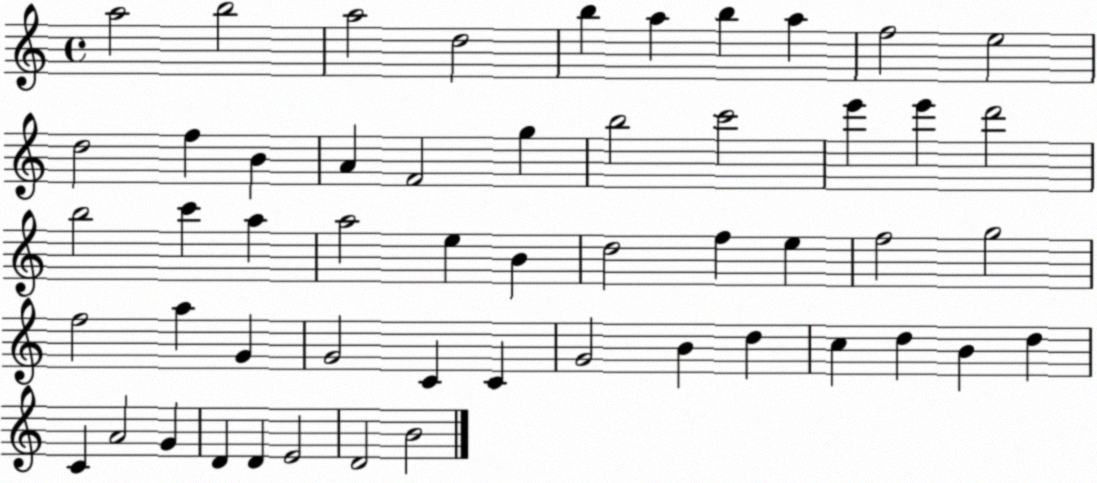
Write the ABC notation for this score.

X:1
T:
M:C
L:1/8
K:C
a4 b4 | a4 d4 | b2 a2 b2 a2 | f4 e4 |
d4 f2 B2 | A2 F4 g2 | b4 c'4 | e'2 e'2 d'4 |
b4 c'2 a2 | a4 e2 B2 | d4 f2 e2 | f4 g4 |
f4 a2 G2 | G4 C2 C2 | G4 B2 d2 | c2 d2 B2 d2 |
C2 A4 G2 | D2 D2 E4 | D4 B4 |]